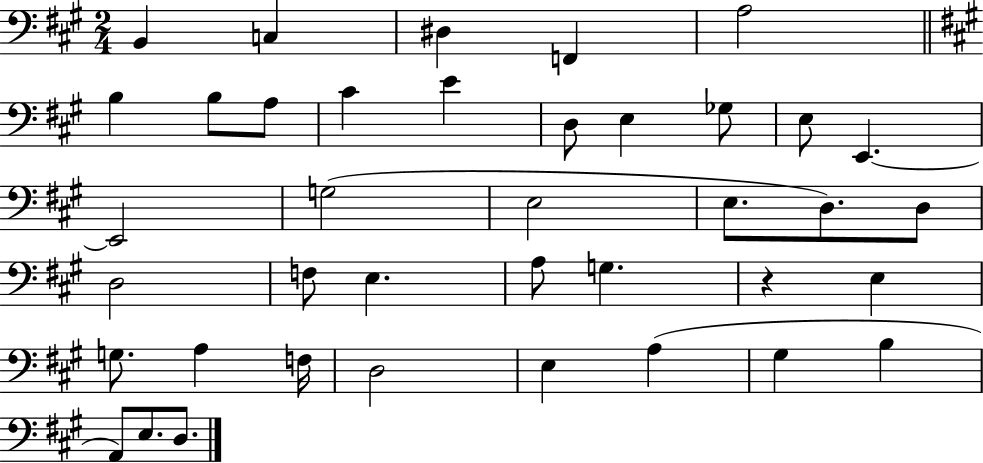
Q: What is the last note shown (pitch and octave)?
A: D3